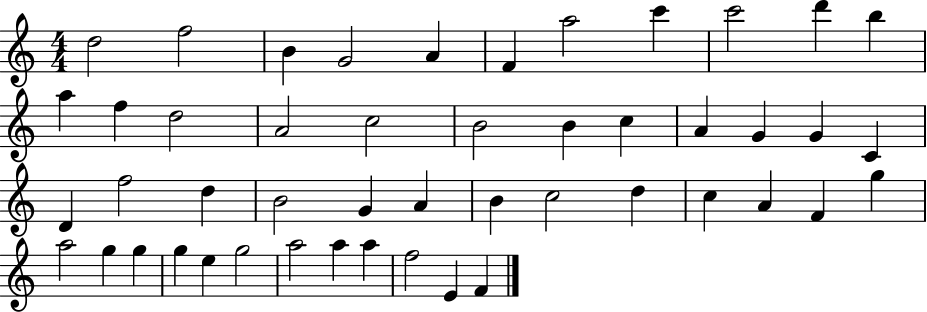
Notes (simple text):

D5/h F5/h B4/q G4/h A4/q F4/q A5/h C6/q C6/h D6/q B5/q A5/q F5/q D5/h A4/h C5/h B4/h B4/q C5/q A4/q G4/q G4/q C4/q D4/q F5/h D5/q B4/h G4/q A4/q B4/q C5/h D5/q C5/q A4/q F4/q G5/q A5/h G5/q G5/q G5/q E5/q G5/h A5/h A5/q A5/q F5/h E4/q F4/q